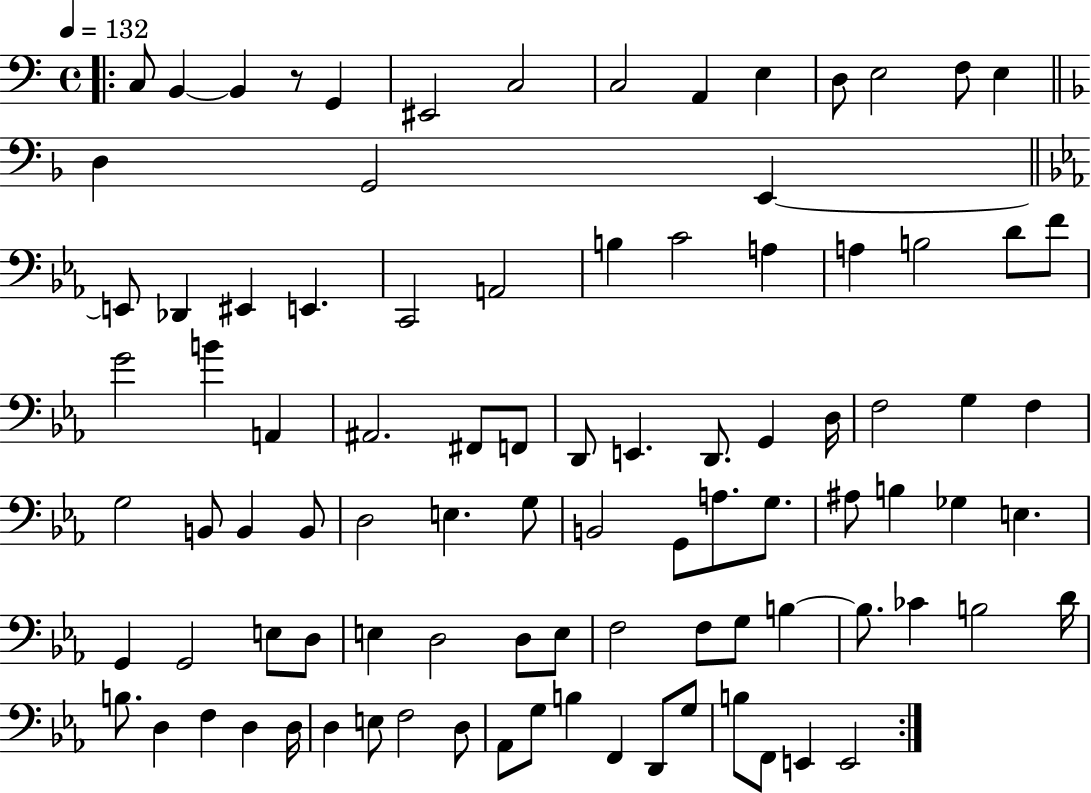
{
  \clef bass
  \time 4/4
  \defaultTimeSignature
  \key c \major
  \tempo 4 = 132
  \repeat volta 2 { \bar ".|:" c8 b,4~ b,4 r8 g,4 | eis,2 c2 | c2 a,4 e4 | d8 e2 f8 e4 | \break \bar "||" \break \key f \major d4 g,2 e,4~ | \bar "||" \break \key c \minor e,8 des,4 eis,4 e,4. | c,2 a,2 | b4 c'2 a4 | a4 b2 d'8 f'8 | \break g'2 b'4 a,4 | ais,2. fis,8 f,8 | d,8 e,4. d,8. g,4 d16 | f2 g4 f4 | \break g2 b,8 b,4 b,8 | d2 e4. g8 | b,2 g,8 a8. g8. | ais8 b4 ges4 e4. | \break g,4 g,2 e8 d8 | e4 d2 d8 e8 | f2 f8 g8 b4~ | b8. ces'4 b2 d'16 | \break b8. d4 f4 d4 d16 | d4 e8 f2 d8 | aes,8 g8 b4 f,4 d,8 g8 | b8 f,8 e,4 e,2 | \break }
}